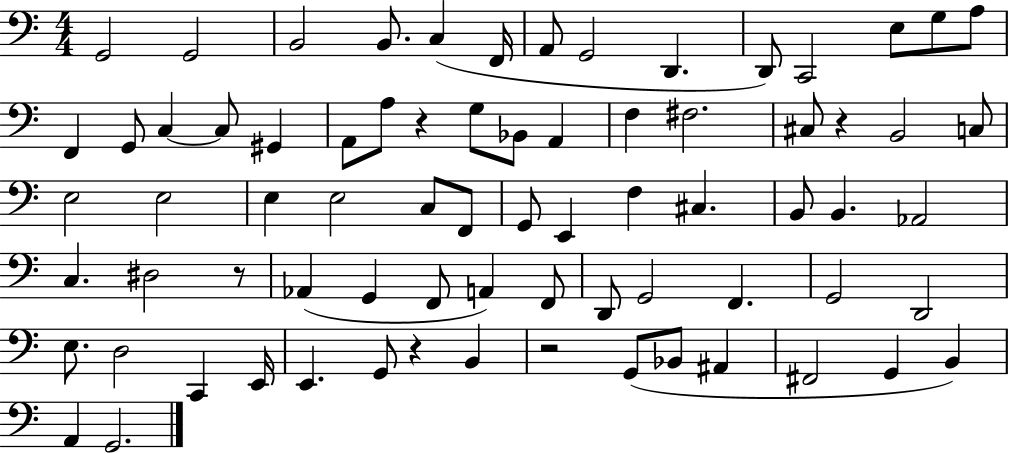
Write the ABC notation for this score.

X:1
T:
M:4/4
L:1/8
K:C clef=bass
G,,4 G,,4 | B,,4 B,,3/2 (C,2 F,,/2 | A,, G,,4 D,,3 | D,,) C,,4 E, G, A, |
F,,2 G,, C,2- C, ^G,,2 | A,, A, z2 G, _B,, A,,2 | F,2 ^F,6 | ^C, z2 B,,4 =C, |
E,4 E,4 | E,2 E,4 C, F,, | G,, E,,2 F,2 ^C,3 | B,, B,,3 _A,,4 |
C,3 ^D,4 z | (_A,,2 G,,2 F,, =A,,2) F,, | D,, G,,4 F,,3 | G,,4 D,,4 |
E,3/2 D,4 C,,2 E,,/2 | E,,3 G,, z2 B,,2 | z4 (G,, _B,, ^A,,2 | ^F,,4 G,,2 B,,2) |
A,,2 G,,6 |]